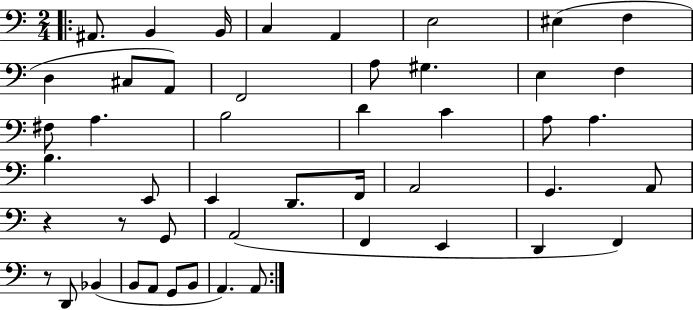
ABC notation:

X:1
T:
M:2/4
L:1/8
K:C clef=bass
|: ^A,,3/2 B,,2 B,,/2 | C,2 A,,2 | E,4 | (^E,2 F,2 |
D,2 ^C, A,,) | F,,4 | A, ^G,3 | E,2 F,2 |
^F, A,3 | B,4 | D2 C2 | A, A,3 |
B,3 E,, | E,,2 D,,3/2 F,,/2 | A,,4 | G,,3 A,, |
z2 z G,, | (A,,4 | F,,2 E,,2 | D,,2 F,,2) |
z D,, (_B,,2 | B,, A,, G,, B,, | A,,3) A,, :|